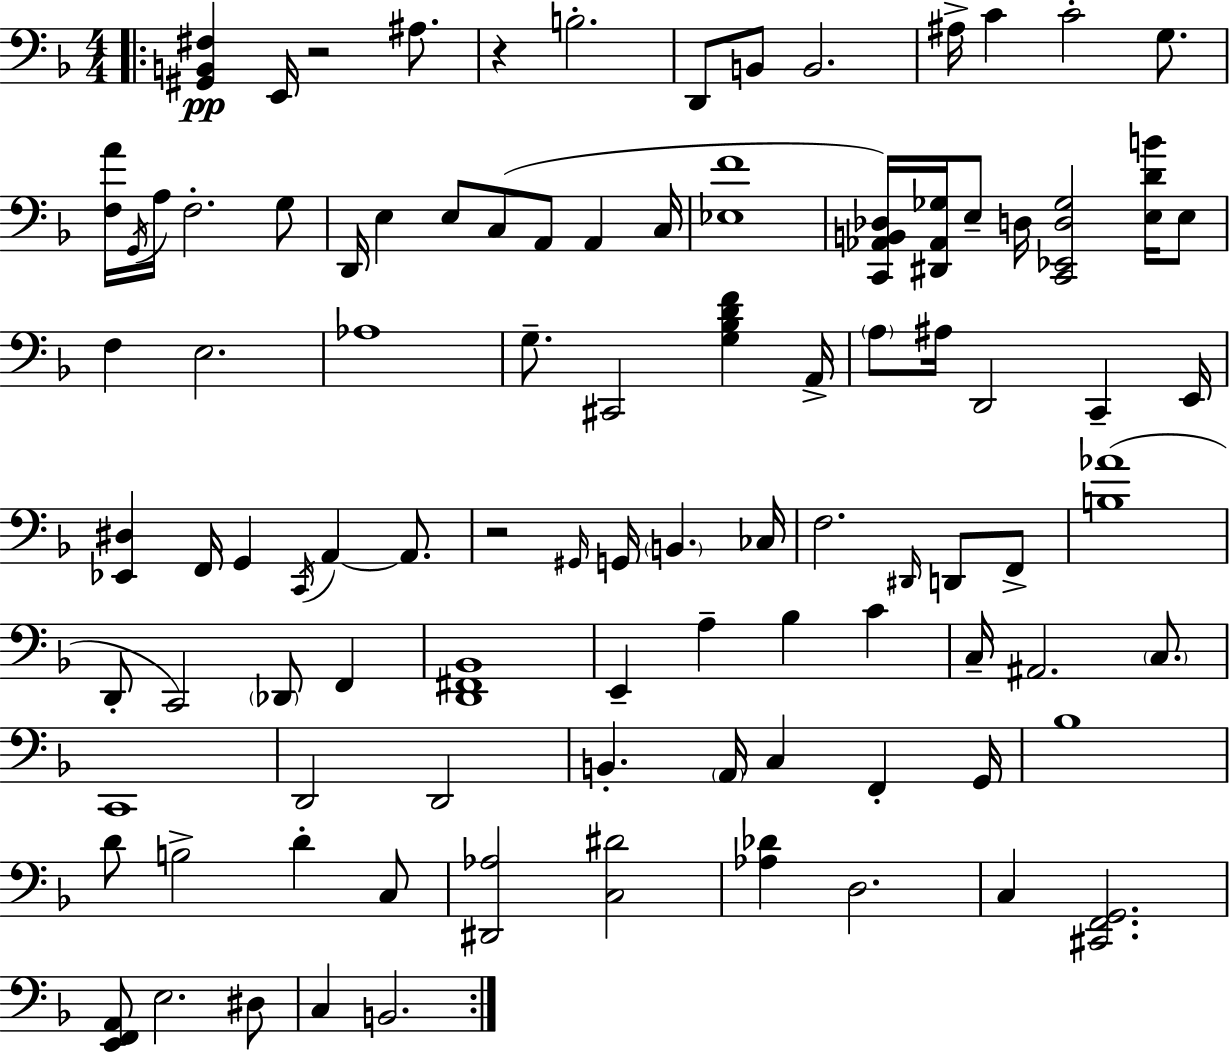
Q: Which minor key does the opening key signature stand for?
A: D minor